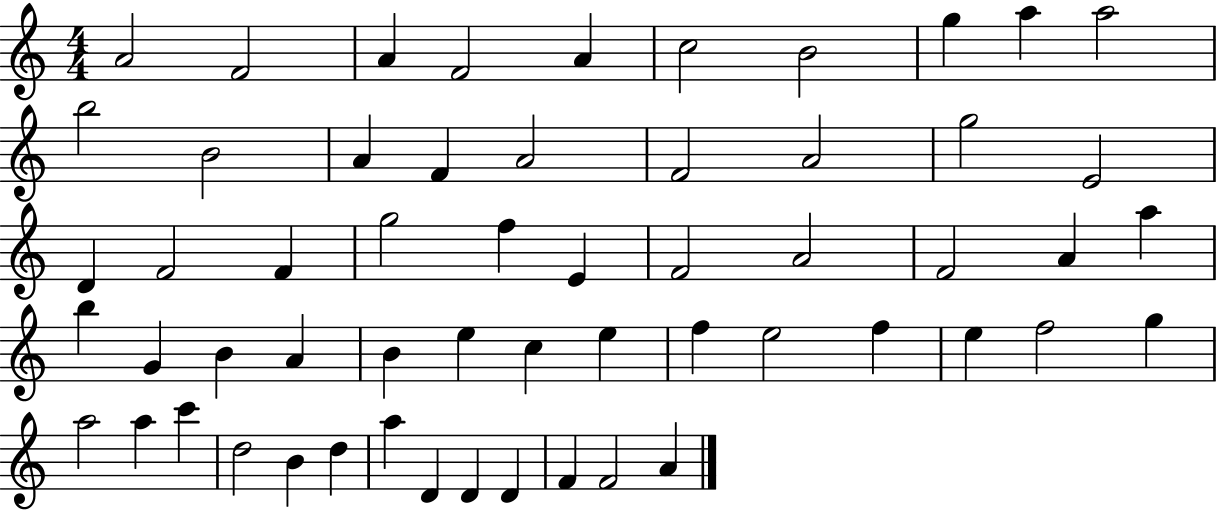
X:1
T:
M:4/4
L:1/8
K:C
A4 F4 | A2 F4 A2 | c4 B4 | g2 a2 a4 |
b4 B4 | A2 F2 A4 | F4 A4 | g4 E4 |
D2 F4 F2 | g4 f2 E2 | F4 A4 | F4 A2 a2 |
b2 G2 B2 A2 | B2 e2 c2 e2 | f2 e4 f2 | e2 f4 g2 |
a4 a2 c'2 | d4 B2 d2 | a2 D2 D2 D2 | F2 F4 A2 |]